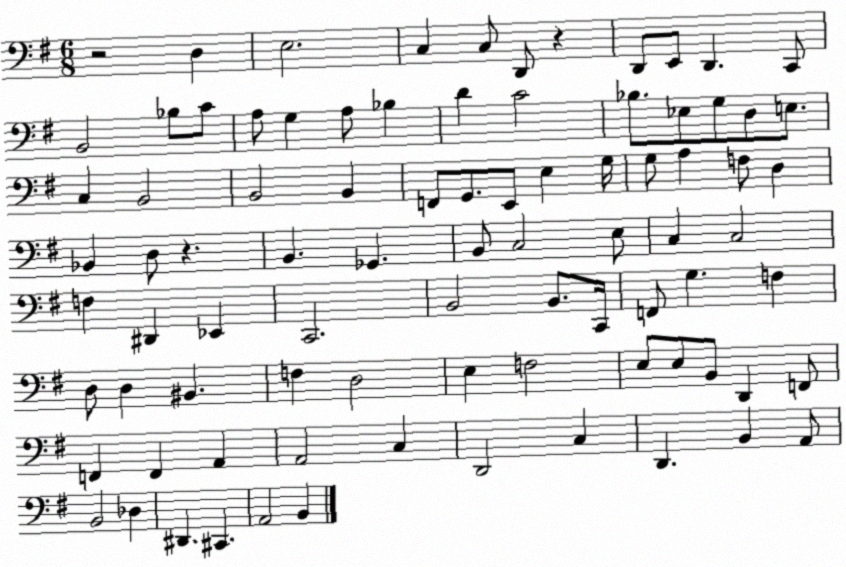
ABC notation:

X:1
T:
M:6/8
L:1/8
K:G clef=bass
z4 D,2 | E,6 | C,2 C, D,, z2 | D,, E,, D,,3 C,, |
B,,4 _B, C | A, G,2 A, _B,2 | D2 C4 | _B,3/2 _E, G, D, =E,3/2 |
C,2 B,,4 | B,,4 B,,2 | =F,, G,,3/2 E,, E,2 G,/2 | G, A,2 =F, D,2 |
_B,,2 D, z3 | B,,3 _G,,3 | B,, C,4 E, | C,2 C,4 |
=F,2 ^D,,2 _E,,2 | C,,6 | B,,4 B,,3/2 C,,/2 | =F,, G,3 =F,2 |
D, D,2 ^B,,3 | =F,2 D,4 | E,2 =F,4 | E, E, B,, D,,2 =F,, |
=F,,2 =F,,2 A,,2 | A,,4 C,2 | D,,4 C,2 | D,,3 B,,2 A,, |
B,,4 _D,2 | ^D,,3 ^C,,3 | A,,4 B,,2 |]